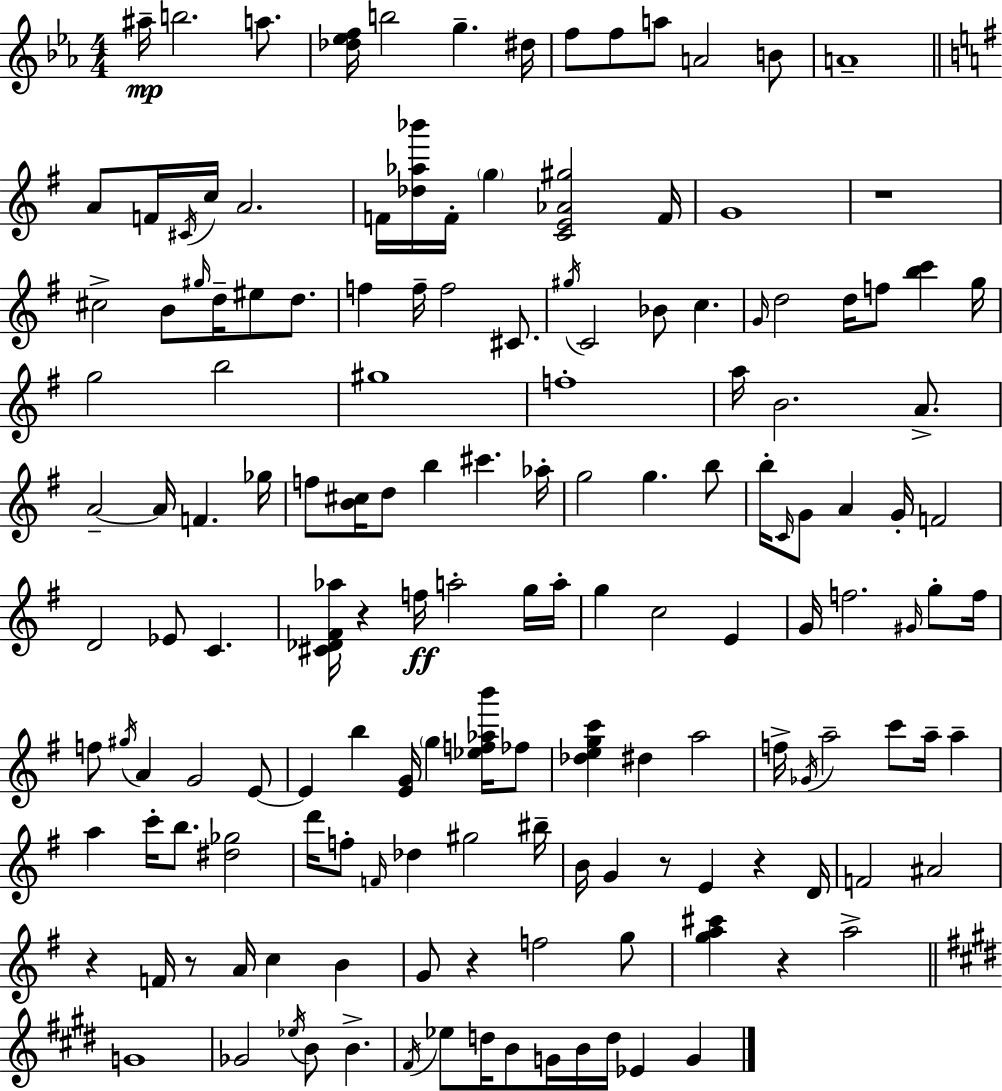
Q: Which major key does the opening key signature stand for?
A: Eb major